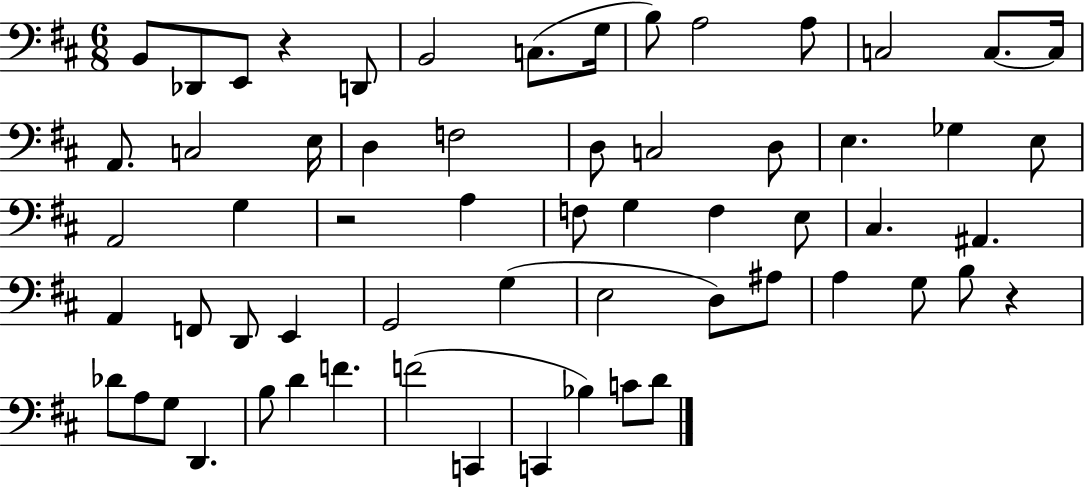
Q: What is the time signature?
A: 6/8